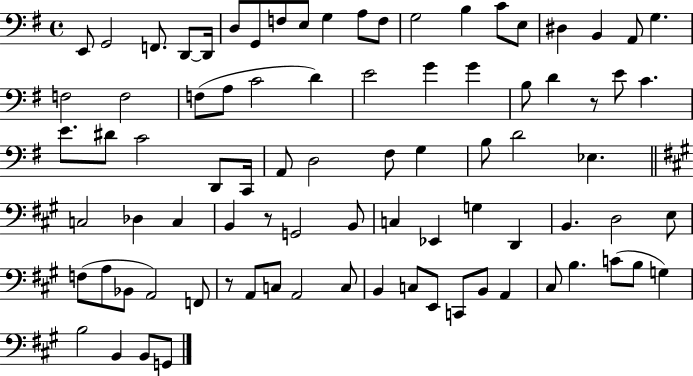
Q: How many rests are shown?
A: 3